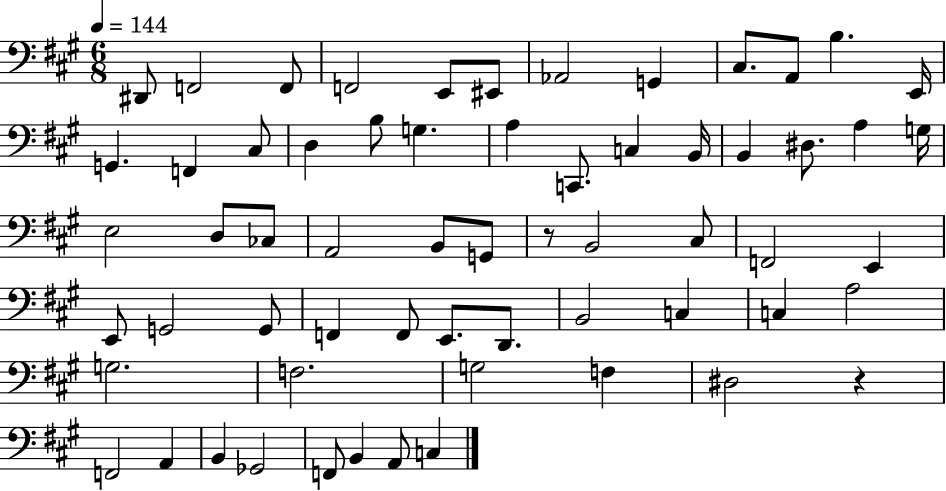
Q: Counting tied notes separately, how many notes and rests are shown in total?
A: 62